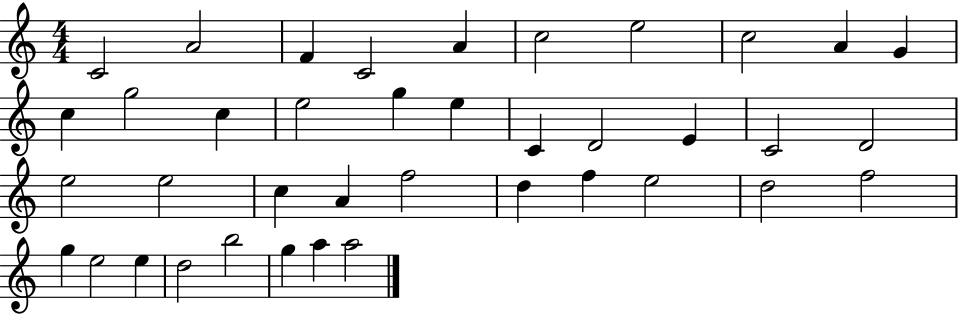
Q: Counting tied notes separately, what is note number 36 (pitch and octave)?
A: B5